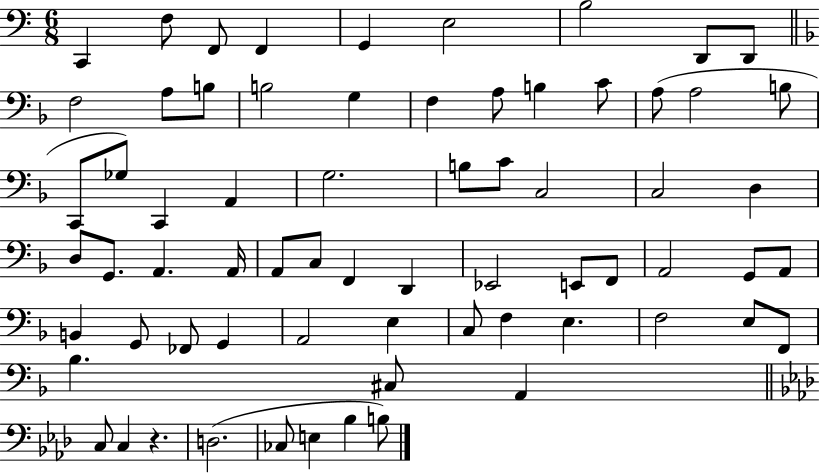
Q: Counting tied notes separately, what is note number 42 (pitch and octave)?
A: F2